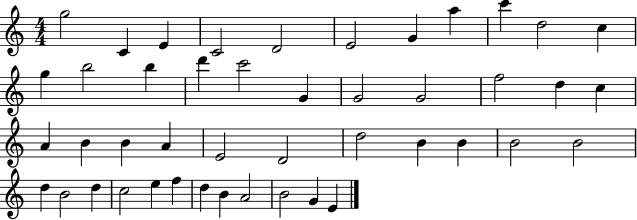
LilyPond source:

{
  \clef treble
  \numericTimeSignature
  \time 4/4
  \key c \major
  g''2 c'4 e'4 | c'2 d'2 | e'2 g'4 a''4 | c'''4 d''2 c''4 | \break g''4 b''2 b''4 | d'''4 c'''2 g'4 | g'2 g'2 | f''2 d''4 c''4 | \break a'4 b'4 b'4 a'4 | e'2 d'2 | d''2 b'4 b'4 | b'2 b'2 | \break d''4 b'2 d''4 | c''2 e''4 f''4 | d''4 b'4 a'2 | b'2 g'4 e'4 | \break \bar "|."
}